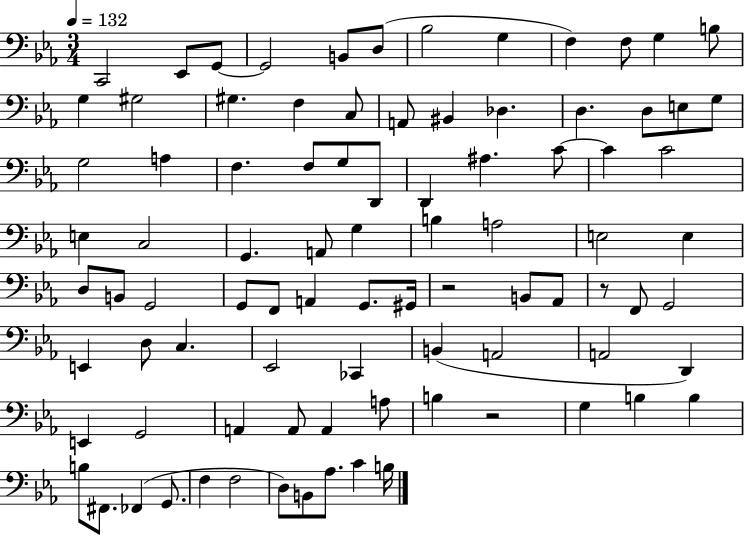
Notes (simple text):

C2/h Eb2/e G2/e G2/h B2/e D3/e Bb3/h G3/q F3/q F3/e G3/q B3/e G3/q G#3/h G#3/q. F3/q C3/e A2/e B#2/q Db3/q. D3/q. D3/e E3/e G3/e G3/h A3/q F3/q. F3/e G3/e D2/e D2/q A#3/q. C4/e C4/q C4/h E3/q C3/h G2/q. A2/e G3/q B3/q A3/h E3/h E3/q D3/e B2/e G2/h G2/e F2/e A2/q G2/e. G#2/s R/h B2/e Ab2/e R/e F2/e G2/h E2/q D3/e C3/q. Eb2/h Cb2/q B2/q A2/h A2/h D2/q E2/q G2/h A2/q A2/e A2/q A3/e B3/q R/h G3/q B3/q B3/q B3/e F#2/e. Fb2/q G2/e. F3/q F3/h D3/e B2/e Ab3/e. C4/q B3/s